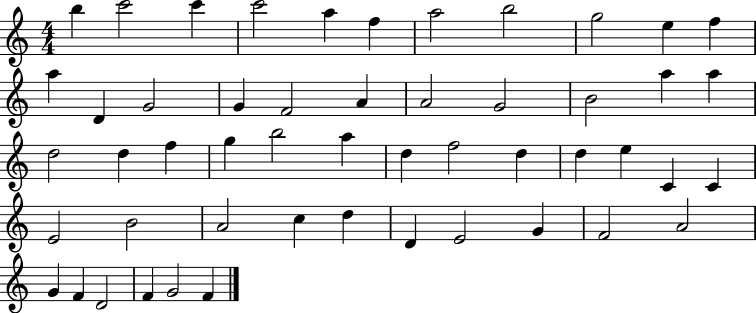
B5/q C6/h C6/q C6/h A5/q F5/q A5/h B5/h G5/h E5/q F5/q A5/q D4/q G4/h G4/q F4/h A4/q A4/h G4/h B4/h A5/q A5/q D5/h D5/q F5/q G5/q B5/h A5/q D5/q F5/h D5/q D5/q E5/q C4/q C4/q E4/h B4/h A4/h C5/q D5/q D4/q E4/h G4/q F4/h A4/h G4/q F4/q D4/h F4/q G4/h F4/q